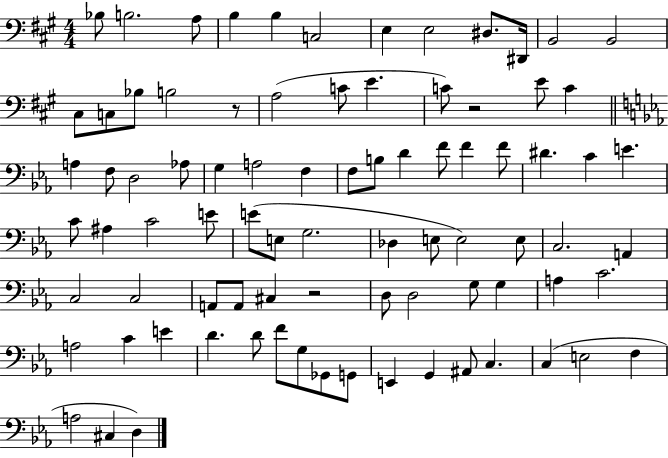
{
  \clef bass
  \numericTimeSignature
  \time 4/4
  \key a \major
  bes8 b2. a8 | b4 b4 c2 | e4 e2 dis8. dis,16 | b,2 b,2 | \break cis8 c8 bes8 b2 r8 | a2( c'8 e'4. | c'8) r2 e'8 c'4 | \bar "||" \break \key c \minor a4 f8 d2 aes8 | g4 a2 f4 | f8 b8 d'4 f'8 f'4 f'8 | dis'4. c'4 e'4. | \break c'8 ais4 c'2 e'8 | e'8( e8 g2. | des4 e8 e2) e8 | c2. a,4 | \break c2 c2 | a,8 a,8 cis4 r2 | d8 d2 g8 g4 | a4 c'2. | \break a2 c'4 e'4 | d'4. d'8 f'8 g8 ges,8 g,8 | e,4 g,4 ais,8 c4. | c4( e2 f4 | \break a2 cis4 d4) | \bar "|."
}